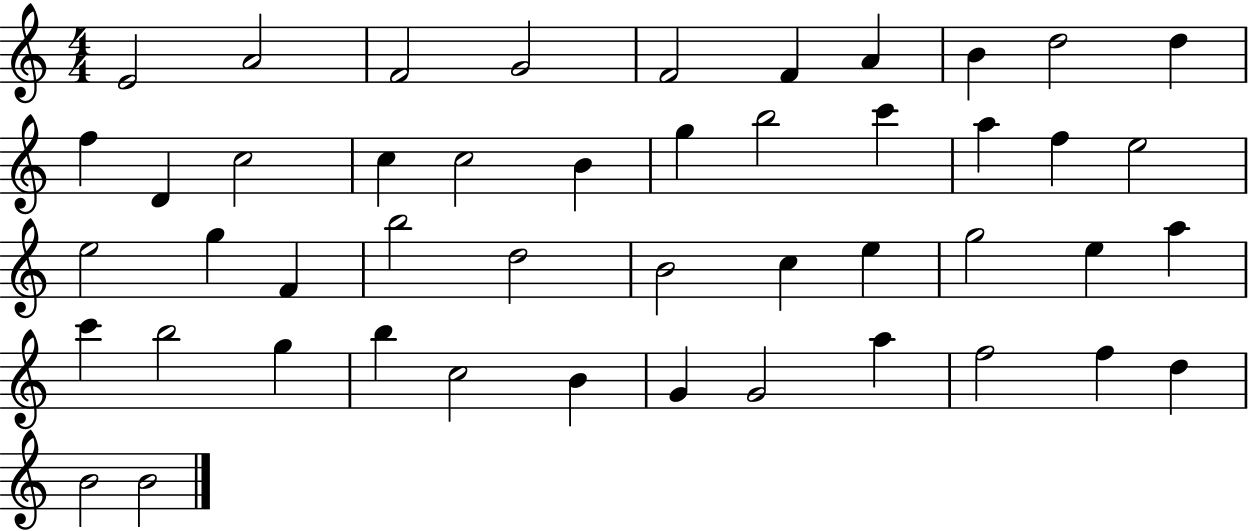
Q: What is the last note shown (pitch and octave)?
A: B4